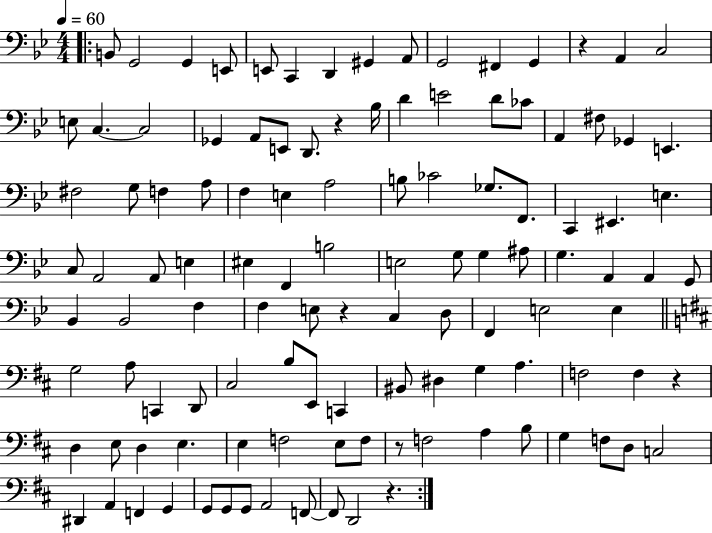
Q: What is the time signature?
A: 4/4